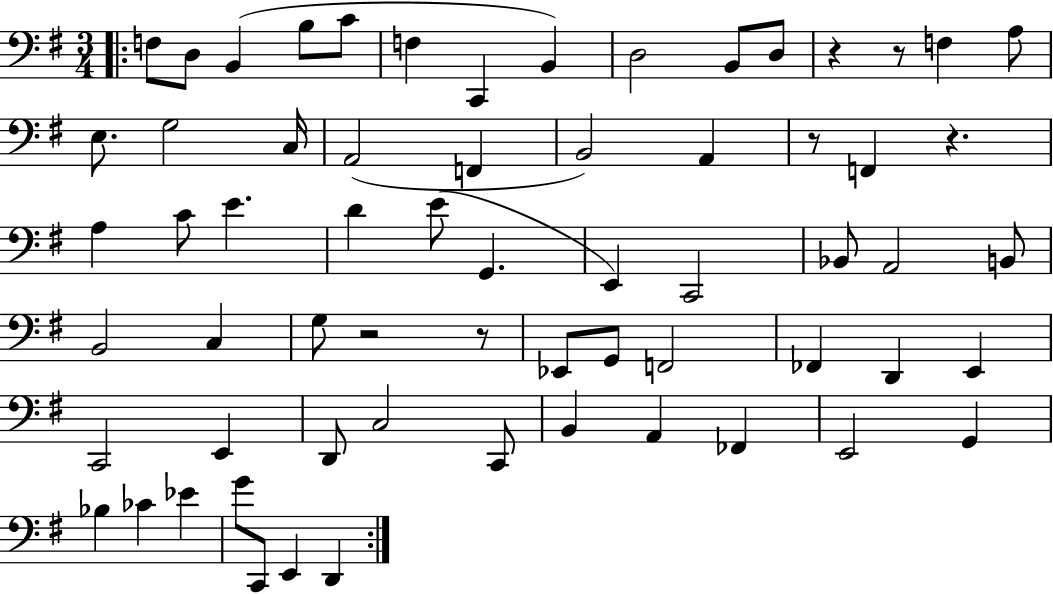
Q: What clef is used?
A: bass